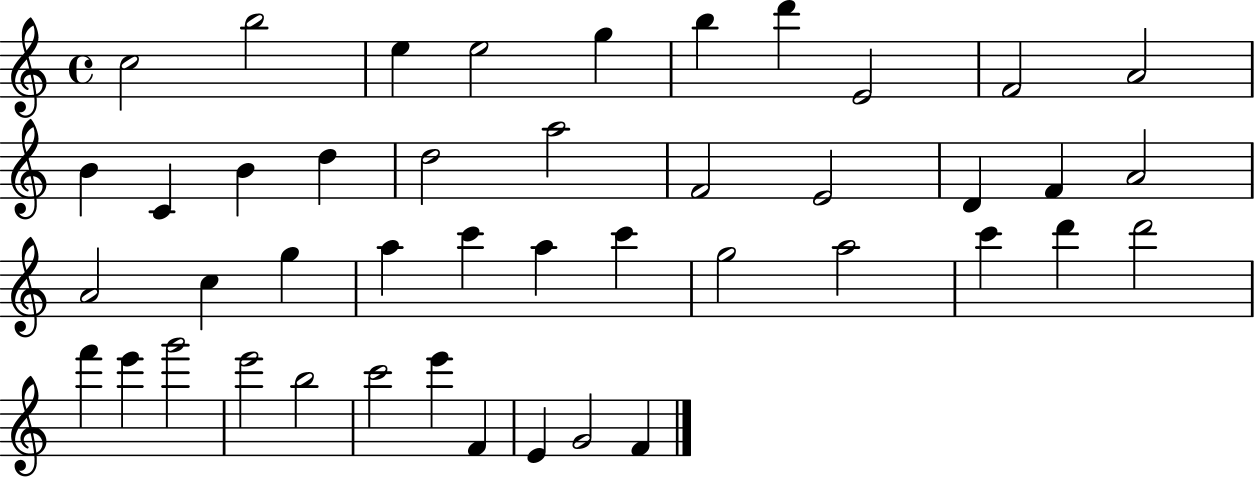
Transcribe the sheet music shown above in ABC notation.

X:1
T:
M:C
L:1/8
K:C
c4 b4 | e2 e4 g2 | b2 d'2 E4 | F4 A4 |
B2 C2 B2 d2 | d4 a4 | F4 E4 | D2 F2 A4 |
A4 c2 g2 | a2 c'2 a2 c'2 | g4 a4 | c'2 d'2 d'4 |
f'2 e'2 g'4 | e'4 b4 | c'4 e'2 F2 | E2 G4 F2 |]